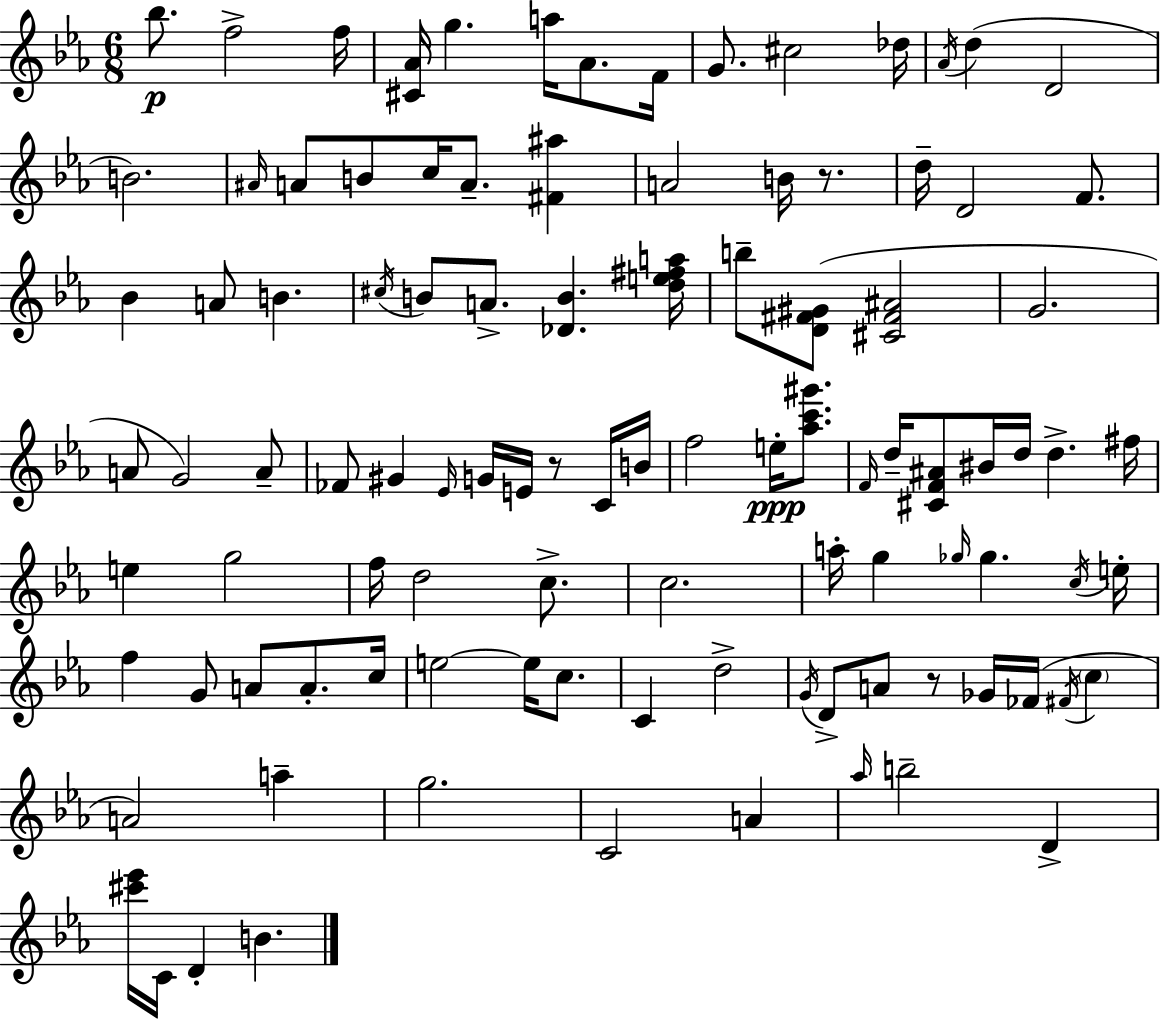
Bb5/e. F5/h F5/s [C#4,Ab4]/s G5/q. A5/s Ab4/e. F4/s G4/e. C#5/h Db5/s {Ab4/s} D5/q D4/h B4/h. {A#4/s} A4/e B4/e C5/s A4/e. [F#4,A#5]/q A4/h B4/s R/e. D5/s D4/h F4/e. Bb4/q A4/e B4/q. {C#5/s} B4/e A4/e. [Db4,B4]/q. [D5,E5,F#5,A5]/s B5/e [D4,F#4,G#4]/e [C#4,F#4,A#4]/h G4/h. A4/e G4/h A4/e Fb4/e G#4/q {Eb4/s} G4/s E4/s R/e C4/s B4/s F5/h E5/s [Ab5,C6,G#6]/e. {F4/s} D5/s [C#4,F4,A#4]/e B#4/s D5/s D5/q. F#5/s E5/q G5/h F5/s D5/h C5/e. C5/h. A5/s G5/q {Gb5/s} Gb5/q. {C5/s} E5/s F5/q G4/e A4/e A4/e. C5/s E5/h E5/s C5/e. C4/q D5/h {G4/s} D4/e A4/e R/e Gb4/s Fb4/s {F#4/s} C5/q A4/h A5/q G5/h. C4/h A4/q {Ab5/s} B5/h D4/q [C#6,Eb6]/s C4/s D4/q B4/q.